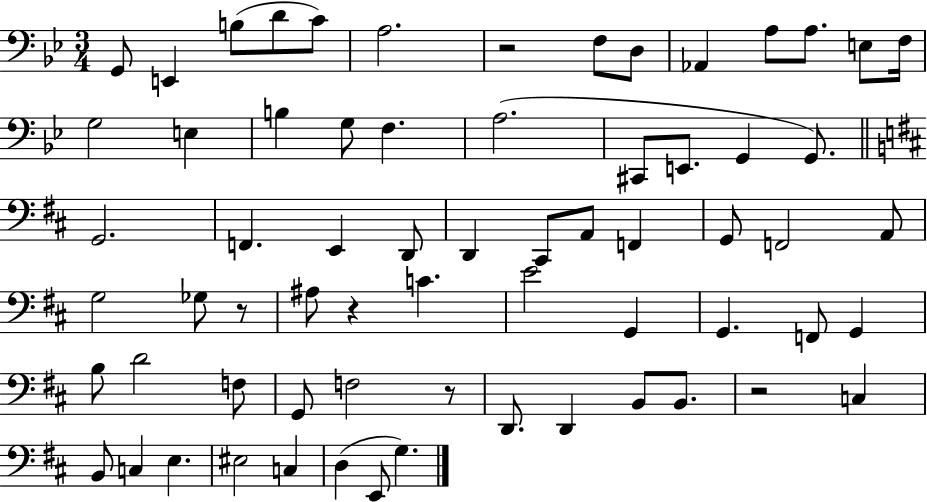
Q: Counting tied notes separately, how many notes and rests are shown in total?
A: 66